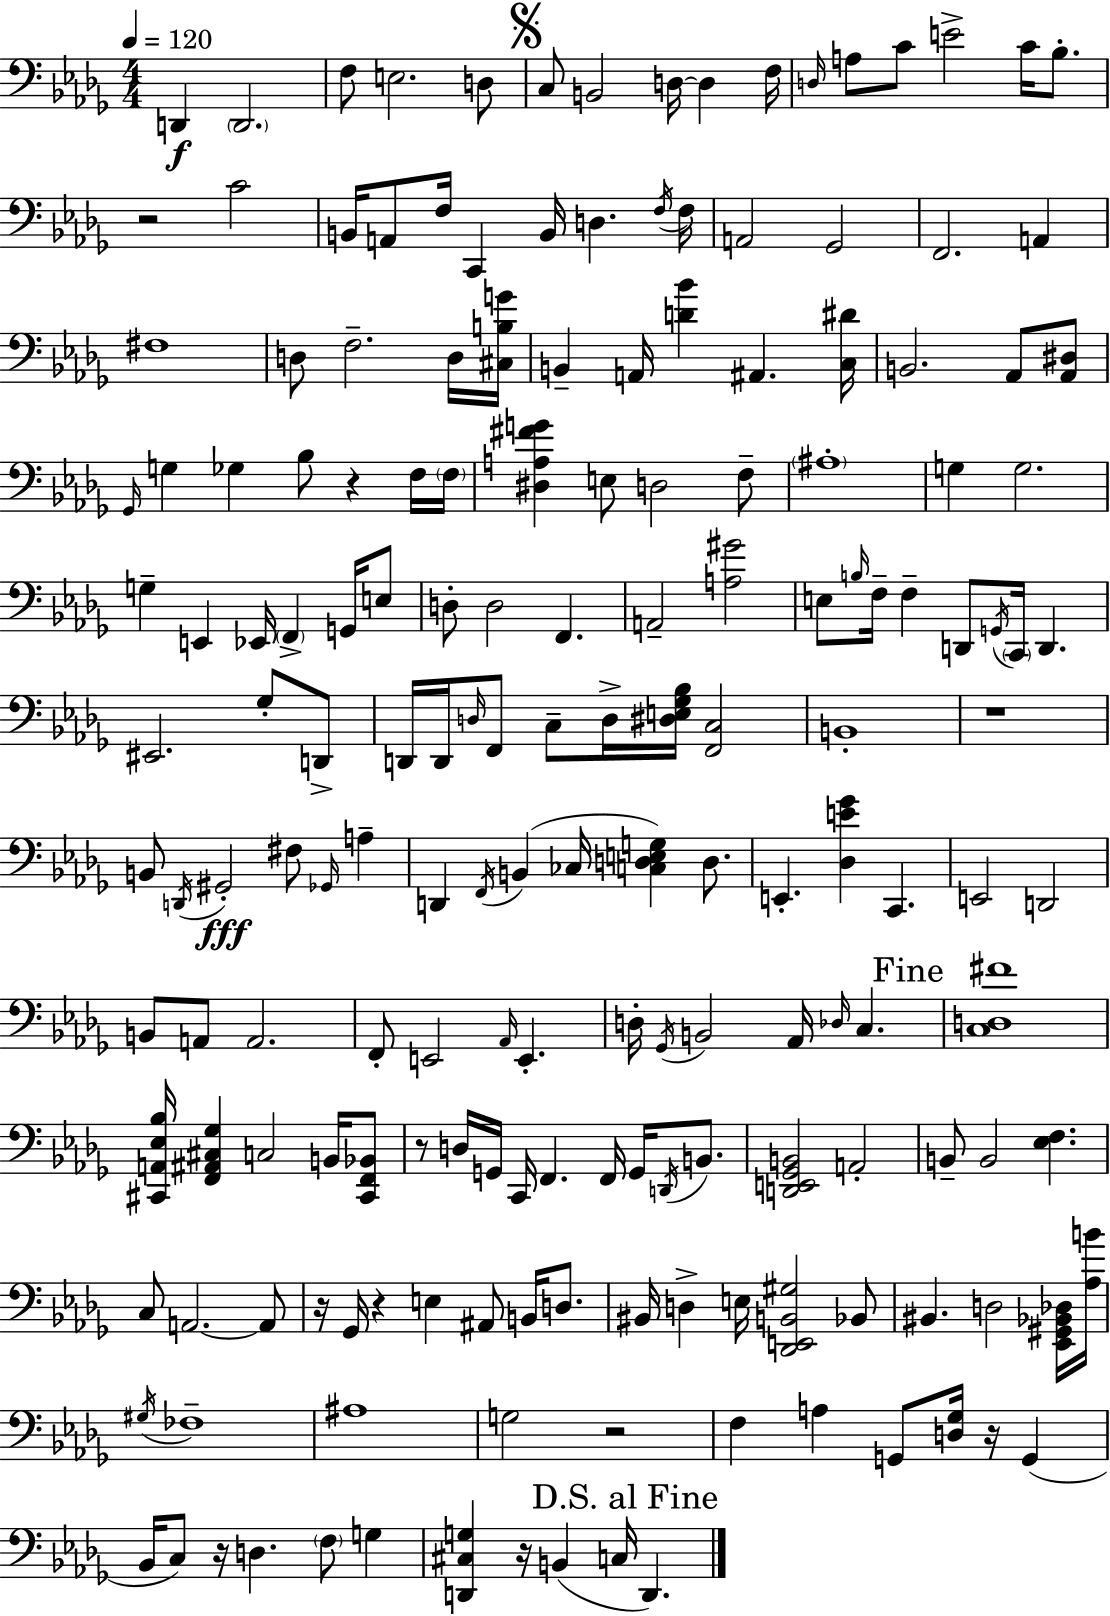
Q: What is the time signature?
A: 4/4